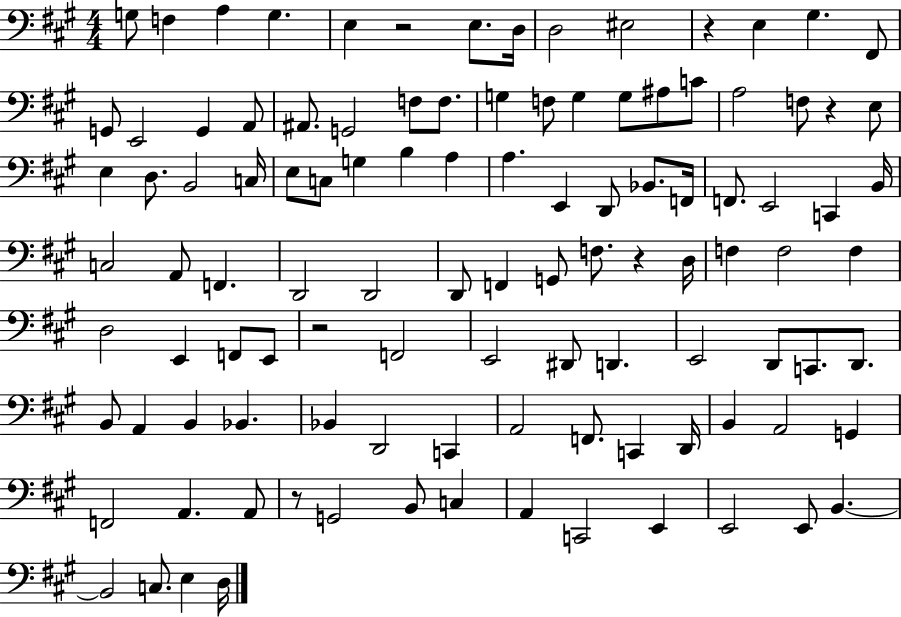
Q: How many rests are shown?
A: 6